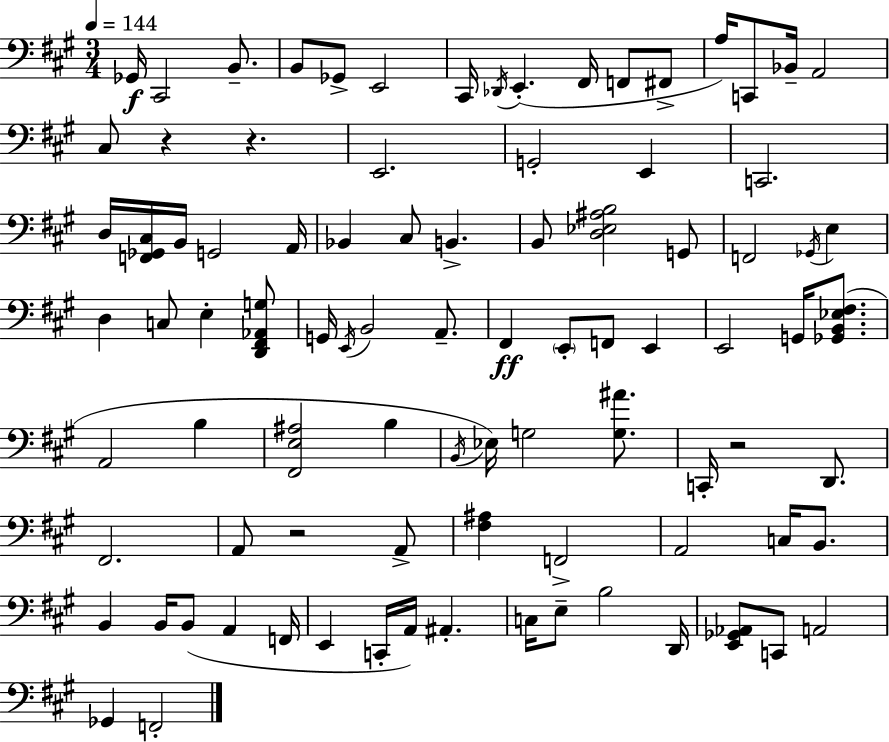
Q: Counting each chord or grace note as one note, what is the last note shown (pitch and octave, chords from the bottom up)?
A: F2